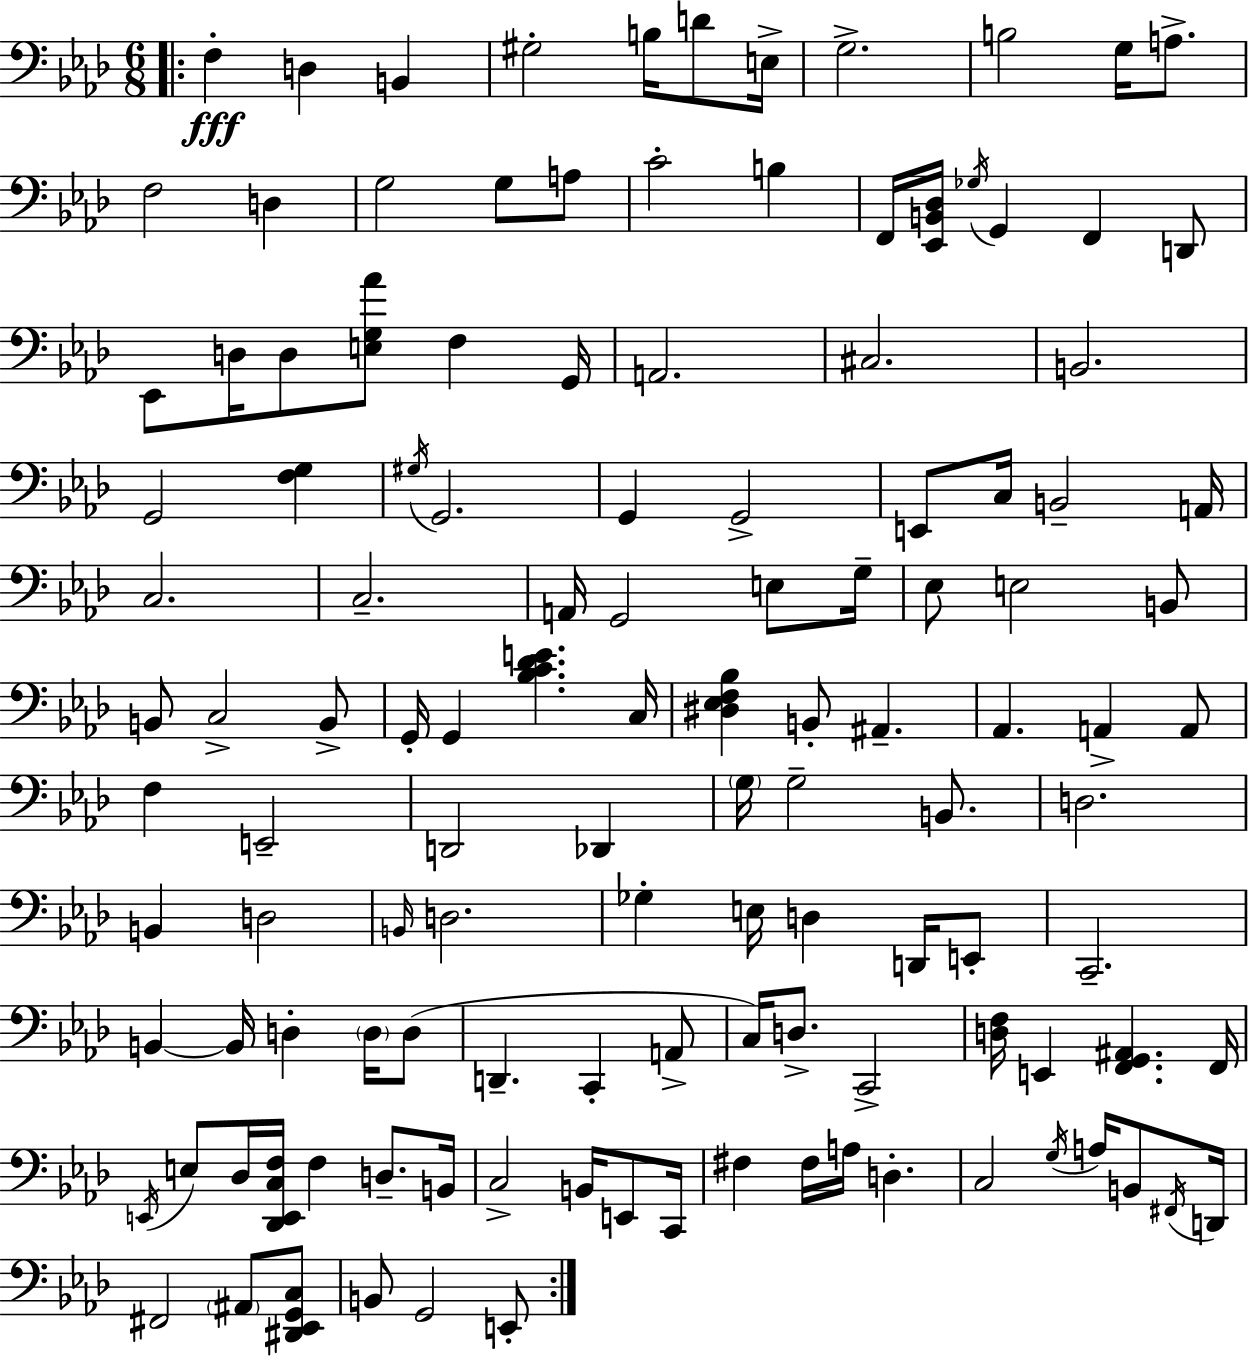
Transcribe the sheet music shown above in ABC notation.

X:1
T:
M:6/8
L:1/8
K:Fm clef=bass
|: !fff!.F,2 =D,2 =B,,2 | .^G,4 =B,/2 =D !accent!=E,/2 | !accent!G,6 | =B,4 G,/2 !accent!=A,3/2 |
F,4 =D,2 | G,4 G, =A, | .C4 =B,2 | F,,/2 [E,,=B,,D,]/2 {/_G,/2} =G,,2 F,,2 =D,, |
E,, =D,/2 =D, [=E,G,A] F,2 G,,/2 | =A,,6 | ^C,6 | =B,,6 |
G,,4 [F,G,]2 | {/^G,/2} =G,,6 | G,,2 !accent!G,,4 | =E,, C,/2 !tenuto!=B,,4 =A,,/2 |
C,6 | !tenuto!C,6 | =A,,/2 G,,4 =E, !tenuto!G,/2 | E, =E,4 =B,, |
=B,, !accent!C,4 !accent!=B,, | .G,,/2 G,,2 [B,CD=E]3 C,/2 | [^D,E,F,B,]2 .=B,, !tenuto!^A,,3 | A,,3 !accent!=A,,2 =A,, |
F,2 !tenuto!=E,,4 | =D,,4 _D,,2 | G,/2 !tenuto!G,4 =B,,3/2 | =D,6 |
=B,,2 =D,4 | {=B,,/2} =D,6 | ._G,2 =E,/2 =D,2 =D,,/2 .=E,, | !tenuto!C,,6 |
=B,,2- =B,,/2 .=D,2 =D,/2 (=D, | !tenuto!=D,,3 .C,,2 !accent!=A,, | C,/2) !accent!=D,3/2 !accent!C,,4 | [=D,F,]/2 =E,,2 [F,,G,,^A,,]3 F,,/2 |
{/=E,,/2} =E, D,/2 [D,,=E,,C,F,]/2 F,2 !tenuto!=D,3/2 =B,,/2 | !accent!C,4 =B,,/2 =E,, C,,/2 | ^F,2 ^F,/2 =A,/2 .=D,3 | C,4 {/G,/2} =A,/2 =B,, {/^F,,/2} =D,,/2 |
^F,,4 ^A,, [^D,,E,,G,,C,] | =B,, G,,4 .=E,, :|